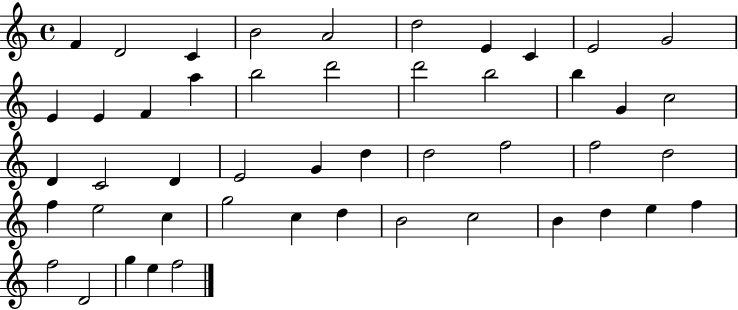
{
  \clef treble
  \time 4/4
  \defaultTimeSignature
  \key c \major
  f'4 d'2 c'4 | b'2 a'2 | d''2 e'4 c'4 | e'2 g'2 | \break e'4 e'4 f'4 a''4 | b''2 d'''2 | d'''2 b''2 | b''4 g'4 c''2 | \break d'4 c'2 d'4 | e'2 g'4 d''4 | d''2 f''2 | f''2 d''2 | \break f''4 e''2 c''4 | g''2 c''4 d''4 | b'2 c''2 | b'4 d''4 e''4 f''4 | \break f''2 d'2 | g''4 e''4 f''2 | \bar "|."
}